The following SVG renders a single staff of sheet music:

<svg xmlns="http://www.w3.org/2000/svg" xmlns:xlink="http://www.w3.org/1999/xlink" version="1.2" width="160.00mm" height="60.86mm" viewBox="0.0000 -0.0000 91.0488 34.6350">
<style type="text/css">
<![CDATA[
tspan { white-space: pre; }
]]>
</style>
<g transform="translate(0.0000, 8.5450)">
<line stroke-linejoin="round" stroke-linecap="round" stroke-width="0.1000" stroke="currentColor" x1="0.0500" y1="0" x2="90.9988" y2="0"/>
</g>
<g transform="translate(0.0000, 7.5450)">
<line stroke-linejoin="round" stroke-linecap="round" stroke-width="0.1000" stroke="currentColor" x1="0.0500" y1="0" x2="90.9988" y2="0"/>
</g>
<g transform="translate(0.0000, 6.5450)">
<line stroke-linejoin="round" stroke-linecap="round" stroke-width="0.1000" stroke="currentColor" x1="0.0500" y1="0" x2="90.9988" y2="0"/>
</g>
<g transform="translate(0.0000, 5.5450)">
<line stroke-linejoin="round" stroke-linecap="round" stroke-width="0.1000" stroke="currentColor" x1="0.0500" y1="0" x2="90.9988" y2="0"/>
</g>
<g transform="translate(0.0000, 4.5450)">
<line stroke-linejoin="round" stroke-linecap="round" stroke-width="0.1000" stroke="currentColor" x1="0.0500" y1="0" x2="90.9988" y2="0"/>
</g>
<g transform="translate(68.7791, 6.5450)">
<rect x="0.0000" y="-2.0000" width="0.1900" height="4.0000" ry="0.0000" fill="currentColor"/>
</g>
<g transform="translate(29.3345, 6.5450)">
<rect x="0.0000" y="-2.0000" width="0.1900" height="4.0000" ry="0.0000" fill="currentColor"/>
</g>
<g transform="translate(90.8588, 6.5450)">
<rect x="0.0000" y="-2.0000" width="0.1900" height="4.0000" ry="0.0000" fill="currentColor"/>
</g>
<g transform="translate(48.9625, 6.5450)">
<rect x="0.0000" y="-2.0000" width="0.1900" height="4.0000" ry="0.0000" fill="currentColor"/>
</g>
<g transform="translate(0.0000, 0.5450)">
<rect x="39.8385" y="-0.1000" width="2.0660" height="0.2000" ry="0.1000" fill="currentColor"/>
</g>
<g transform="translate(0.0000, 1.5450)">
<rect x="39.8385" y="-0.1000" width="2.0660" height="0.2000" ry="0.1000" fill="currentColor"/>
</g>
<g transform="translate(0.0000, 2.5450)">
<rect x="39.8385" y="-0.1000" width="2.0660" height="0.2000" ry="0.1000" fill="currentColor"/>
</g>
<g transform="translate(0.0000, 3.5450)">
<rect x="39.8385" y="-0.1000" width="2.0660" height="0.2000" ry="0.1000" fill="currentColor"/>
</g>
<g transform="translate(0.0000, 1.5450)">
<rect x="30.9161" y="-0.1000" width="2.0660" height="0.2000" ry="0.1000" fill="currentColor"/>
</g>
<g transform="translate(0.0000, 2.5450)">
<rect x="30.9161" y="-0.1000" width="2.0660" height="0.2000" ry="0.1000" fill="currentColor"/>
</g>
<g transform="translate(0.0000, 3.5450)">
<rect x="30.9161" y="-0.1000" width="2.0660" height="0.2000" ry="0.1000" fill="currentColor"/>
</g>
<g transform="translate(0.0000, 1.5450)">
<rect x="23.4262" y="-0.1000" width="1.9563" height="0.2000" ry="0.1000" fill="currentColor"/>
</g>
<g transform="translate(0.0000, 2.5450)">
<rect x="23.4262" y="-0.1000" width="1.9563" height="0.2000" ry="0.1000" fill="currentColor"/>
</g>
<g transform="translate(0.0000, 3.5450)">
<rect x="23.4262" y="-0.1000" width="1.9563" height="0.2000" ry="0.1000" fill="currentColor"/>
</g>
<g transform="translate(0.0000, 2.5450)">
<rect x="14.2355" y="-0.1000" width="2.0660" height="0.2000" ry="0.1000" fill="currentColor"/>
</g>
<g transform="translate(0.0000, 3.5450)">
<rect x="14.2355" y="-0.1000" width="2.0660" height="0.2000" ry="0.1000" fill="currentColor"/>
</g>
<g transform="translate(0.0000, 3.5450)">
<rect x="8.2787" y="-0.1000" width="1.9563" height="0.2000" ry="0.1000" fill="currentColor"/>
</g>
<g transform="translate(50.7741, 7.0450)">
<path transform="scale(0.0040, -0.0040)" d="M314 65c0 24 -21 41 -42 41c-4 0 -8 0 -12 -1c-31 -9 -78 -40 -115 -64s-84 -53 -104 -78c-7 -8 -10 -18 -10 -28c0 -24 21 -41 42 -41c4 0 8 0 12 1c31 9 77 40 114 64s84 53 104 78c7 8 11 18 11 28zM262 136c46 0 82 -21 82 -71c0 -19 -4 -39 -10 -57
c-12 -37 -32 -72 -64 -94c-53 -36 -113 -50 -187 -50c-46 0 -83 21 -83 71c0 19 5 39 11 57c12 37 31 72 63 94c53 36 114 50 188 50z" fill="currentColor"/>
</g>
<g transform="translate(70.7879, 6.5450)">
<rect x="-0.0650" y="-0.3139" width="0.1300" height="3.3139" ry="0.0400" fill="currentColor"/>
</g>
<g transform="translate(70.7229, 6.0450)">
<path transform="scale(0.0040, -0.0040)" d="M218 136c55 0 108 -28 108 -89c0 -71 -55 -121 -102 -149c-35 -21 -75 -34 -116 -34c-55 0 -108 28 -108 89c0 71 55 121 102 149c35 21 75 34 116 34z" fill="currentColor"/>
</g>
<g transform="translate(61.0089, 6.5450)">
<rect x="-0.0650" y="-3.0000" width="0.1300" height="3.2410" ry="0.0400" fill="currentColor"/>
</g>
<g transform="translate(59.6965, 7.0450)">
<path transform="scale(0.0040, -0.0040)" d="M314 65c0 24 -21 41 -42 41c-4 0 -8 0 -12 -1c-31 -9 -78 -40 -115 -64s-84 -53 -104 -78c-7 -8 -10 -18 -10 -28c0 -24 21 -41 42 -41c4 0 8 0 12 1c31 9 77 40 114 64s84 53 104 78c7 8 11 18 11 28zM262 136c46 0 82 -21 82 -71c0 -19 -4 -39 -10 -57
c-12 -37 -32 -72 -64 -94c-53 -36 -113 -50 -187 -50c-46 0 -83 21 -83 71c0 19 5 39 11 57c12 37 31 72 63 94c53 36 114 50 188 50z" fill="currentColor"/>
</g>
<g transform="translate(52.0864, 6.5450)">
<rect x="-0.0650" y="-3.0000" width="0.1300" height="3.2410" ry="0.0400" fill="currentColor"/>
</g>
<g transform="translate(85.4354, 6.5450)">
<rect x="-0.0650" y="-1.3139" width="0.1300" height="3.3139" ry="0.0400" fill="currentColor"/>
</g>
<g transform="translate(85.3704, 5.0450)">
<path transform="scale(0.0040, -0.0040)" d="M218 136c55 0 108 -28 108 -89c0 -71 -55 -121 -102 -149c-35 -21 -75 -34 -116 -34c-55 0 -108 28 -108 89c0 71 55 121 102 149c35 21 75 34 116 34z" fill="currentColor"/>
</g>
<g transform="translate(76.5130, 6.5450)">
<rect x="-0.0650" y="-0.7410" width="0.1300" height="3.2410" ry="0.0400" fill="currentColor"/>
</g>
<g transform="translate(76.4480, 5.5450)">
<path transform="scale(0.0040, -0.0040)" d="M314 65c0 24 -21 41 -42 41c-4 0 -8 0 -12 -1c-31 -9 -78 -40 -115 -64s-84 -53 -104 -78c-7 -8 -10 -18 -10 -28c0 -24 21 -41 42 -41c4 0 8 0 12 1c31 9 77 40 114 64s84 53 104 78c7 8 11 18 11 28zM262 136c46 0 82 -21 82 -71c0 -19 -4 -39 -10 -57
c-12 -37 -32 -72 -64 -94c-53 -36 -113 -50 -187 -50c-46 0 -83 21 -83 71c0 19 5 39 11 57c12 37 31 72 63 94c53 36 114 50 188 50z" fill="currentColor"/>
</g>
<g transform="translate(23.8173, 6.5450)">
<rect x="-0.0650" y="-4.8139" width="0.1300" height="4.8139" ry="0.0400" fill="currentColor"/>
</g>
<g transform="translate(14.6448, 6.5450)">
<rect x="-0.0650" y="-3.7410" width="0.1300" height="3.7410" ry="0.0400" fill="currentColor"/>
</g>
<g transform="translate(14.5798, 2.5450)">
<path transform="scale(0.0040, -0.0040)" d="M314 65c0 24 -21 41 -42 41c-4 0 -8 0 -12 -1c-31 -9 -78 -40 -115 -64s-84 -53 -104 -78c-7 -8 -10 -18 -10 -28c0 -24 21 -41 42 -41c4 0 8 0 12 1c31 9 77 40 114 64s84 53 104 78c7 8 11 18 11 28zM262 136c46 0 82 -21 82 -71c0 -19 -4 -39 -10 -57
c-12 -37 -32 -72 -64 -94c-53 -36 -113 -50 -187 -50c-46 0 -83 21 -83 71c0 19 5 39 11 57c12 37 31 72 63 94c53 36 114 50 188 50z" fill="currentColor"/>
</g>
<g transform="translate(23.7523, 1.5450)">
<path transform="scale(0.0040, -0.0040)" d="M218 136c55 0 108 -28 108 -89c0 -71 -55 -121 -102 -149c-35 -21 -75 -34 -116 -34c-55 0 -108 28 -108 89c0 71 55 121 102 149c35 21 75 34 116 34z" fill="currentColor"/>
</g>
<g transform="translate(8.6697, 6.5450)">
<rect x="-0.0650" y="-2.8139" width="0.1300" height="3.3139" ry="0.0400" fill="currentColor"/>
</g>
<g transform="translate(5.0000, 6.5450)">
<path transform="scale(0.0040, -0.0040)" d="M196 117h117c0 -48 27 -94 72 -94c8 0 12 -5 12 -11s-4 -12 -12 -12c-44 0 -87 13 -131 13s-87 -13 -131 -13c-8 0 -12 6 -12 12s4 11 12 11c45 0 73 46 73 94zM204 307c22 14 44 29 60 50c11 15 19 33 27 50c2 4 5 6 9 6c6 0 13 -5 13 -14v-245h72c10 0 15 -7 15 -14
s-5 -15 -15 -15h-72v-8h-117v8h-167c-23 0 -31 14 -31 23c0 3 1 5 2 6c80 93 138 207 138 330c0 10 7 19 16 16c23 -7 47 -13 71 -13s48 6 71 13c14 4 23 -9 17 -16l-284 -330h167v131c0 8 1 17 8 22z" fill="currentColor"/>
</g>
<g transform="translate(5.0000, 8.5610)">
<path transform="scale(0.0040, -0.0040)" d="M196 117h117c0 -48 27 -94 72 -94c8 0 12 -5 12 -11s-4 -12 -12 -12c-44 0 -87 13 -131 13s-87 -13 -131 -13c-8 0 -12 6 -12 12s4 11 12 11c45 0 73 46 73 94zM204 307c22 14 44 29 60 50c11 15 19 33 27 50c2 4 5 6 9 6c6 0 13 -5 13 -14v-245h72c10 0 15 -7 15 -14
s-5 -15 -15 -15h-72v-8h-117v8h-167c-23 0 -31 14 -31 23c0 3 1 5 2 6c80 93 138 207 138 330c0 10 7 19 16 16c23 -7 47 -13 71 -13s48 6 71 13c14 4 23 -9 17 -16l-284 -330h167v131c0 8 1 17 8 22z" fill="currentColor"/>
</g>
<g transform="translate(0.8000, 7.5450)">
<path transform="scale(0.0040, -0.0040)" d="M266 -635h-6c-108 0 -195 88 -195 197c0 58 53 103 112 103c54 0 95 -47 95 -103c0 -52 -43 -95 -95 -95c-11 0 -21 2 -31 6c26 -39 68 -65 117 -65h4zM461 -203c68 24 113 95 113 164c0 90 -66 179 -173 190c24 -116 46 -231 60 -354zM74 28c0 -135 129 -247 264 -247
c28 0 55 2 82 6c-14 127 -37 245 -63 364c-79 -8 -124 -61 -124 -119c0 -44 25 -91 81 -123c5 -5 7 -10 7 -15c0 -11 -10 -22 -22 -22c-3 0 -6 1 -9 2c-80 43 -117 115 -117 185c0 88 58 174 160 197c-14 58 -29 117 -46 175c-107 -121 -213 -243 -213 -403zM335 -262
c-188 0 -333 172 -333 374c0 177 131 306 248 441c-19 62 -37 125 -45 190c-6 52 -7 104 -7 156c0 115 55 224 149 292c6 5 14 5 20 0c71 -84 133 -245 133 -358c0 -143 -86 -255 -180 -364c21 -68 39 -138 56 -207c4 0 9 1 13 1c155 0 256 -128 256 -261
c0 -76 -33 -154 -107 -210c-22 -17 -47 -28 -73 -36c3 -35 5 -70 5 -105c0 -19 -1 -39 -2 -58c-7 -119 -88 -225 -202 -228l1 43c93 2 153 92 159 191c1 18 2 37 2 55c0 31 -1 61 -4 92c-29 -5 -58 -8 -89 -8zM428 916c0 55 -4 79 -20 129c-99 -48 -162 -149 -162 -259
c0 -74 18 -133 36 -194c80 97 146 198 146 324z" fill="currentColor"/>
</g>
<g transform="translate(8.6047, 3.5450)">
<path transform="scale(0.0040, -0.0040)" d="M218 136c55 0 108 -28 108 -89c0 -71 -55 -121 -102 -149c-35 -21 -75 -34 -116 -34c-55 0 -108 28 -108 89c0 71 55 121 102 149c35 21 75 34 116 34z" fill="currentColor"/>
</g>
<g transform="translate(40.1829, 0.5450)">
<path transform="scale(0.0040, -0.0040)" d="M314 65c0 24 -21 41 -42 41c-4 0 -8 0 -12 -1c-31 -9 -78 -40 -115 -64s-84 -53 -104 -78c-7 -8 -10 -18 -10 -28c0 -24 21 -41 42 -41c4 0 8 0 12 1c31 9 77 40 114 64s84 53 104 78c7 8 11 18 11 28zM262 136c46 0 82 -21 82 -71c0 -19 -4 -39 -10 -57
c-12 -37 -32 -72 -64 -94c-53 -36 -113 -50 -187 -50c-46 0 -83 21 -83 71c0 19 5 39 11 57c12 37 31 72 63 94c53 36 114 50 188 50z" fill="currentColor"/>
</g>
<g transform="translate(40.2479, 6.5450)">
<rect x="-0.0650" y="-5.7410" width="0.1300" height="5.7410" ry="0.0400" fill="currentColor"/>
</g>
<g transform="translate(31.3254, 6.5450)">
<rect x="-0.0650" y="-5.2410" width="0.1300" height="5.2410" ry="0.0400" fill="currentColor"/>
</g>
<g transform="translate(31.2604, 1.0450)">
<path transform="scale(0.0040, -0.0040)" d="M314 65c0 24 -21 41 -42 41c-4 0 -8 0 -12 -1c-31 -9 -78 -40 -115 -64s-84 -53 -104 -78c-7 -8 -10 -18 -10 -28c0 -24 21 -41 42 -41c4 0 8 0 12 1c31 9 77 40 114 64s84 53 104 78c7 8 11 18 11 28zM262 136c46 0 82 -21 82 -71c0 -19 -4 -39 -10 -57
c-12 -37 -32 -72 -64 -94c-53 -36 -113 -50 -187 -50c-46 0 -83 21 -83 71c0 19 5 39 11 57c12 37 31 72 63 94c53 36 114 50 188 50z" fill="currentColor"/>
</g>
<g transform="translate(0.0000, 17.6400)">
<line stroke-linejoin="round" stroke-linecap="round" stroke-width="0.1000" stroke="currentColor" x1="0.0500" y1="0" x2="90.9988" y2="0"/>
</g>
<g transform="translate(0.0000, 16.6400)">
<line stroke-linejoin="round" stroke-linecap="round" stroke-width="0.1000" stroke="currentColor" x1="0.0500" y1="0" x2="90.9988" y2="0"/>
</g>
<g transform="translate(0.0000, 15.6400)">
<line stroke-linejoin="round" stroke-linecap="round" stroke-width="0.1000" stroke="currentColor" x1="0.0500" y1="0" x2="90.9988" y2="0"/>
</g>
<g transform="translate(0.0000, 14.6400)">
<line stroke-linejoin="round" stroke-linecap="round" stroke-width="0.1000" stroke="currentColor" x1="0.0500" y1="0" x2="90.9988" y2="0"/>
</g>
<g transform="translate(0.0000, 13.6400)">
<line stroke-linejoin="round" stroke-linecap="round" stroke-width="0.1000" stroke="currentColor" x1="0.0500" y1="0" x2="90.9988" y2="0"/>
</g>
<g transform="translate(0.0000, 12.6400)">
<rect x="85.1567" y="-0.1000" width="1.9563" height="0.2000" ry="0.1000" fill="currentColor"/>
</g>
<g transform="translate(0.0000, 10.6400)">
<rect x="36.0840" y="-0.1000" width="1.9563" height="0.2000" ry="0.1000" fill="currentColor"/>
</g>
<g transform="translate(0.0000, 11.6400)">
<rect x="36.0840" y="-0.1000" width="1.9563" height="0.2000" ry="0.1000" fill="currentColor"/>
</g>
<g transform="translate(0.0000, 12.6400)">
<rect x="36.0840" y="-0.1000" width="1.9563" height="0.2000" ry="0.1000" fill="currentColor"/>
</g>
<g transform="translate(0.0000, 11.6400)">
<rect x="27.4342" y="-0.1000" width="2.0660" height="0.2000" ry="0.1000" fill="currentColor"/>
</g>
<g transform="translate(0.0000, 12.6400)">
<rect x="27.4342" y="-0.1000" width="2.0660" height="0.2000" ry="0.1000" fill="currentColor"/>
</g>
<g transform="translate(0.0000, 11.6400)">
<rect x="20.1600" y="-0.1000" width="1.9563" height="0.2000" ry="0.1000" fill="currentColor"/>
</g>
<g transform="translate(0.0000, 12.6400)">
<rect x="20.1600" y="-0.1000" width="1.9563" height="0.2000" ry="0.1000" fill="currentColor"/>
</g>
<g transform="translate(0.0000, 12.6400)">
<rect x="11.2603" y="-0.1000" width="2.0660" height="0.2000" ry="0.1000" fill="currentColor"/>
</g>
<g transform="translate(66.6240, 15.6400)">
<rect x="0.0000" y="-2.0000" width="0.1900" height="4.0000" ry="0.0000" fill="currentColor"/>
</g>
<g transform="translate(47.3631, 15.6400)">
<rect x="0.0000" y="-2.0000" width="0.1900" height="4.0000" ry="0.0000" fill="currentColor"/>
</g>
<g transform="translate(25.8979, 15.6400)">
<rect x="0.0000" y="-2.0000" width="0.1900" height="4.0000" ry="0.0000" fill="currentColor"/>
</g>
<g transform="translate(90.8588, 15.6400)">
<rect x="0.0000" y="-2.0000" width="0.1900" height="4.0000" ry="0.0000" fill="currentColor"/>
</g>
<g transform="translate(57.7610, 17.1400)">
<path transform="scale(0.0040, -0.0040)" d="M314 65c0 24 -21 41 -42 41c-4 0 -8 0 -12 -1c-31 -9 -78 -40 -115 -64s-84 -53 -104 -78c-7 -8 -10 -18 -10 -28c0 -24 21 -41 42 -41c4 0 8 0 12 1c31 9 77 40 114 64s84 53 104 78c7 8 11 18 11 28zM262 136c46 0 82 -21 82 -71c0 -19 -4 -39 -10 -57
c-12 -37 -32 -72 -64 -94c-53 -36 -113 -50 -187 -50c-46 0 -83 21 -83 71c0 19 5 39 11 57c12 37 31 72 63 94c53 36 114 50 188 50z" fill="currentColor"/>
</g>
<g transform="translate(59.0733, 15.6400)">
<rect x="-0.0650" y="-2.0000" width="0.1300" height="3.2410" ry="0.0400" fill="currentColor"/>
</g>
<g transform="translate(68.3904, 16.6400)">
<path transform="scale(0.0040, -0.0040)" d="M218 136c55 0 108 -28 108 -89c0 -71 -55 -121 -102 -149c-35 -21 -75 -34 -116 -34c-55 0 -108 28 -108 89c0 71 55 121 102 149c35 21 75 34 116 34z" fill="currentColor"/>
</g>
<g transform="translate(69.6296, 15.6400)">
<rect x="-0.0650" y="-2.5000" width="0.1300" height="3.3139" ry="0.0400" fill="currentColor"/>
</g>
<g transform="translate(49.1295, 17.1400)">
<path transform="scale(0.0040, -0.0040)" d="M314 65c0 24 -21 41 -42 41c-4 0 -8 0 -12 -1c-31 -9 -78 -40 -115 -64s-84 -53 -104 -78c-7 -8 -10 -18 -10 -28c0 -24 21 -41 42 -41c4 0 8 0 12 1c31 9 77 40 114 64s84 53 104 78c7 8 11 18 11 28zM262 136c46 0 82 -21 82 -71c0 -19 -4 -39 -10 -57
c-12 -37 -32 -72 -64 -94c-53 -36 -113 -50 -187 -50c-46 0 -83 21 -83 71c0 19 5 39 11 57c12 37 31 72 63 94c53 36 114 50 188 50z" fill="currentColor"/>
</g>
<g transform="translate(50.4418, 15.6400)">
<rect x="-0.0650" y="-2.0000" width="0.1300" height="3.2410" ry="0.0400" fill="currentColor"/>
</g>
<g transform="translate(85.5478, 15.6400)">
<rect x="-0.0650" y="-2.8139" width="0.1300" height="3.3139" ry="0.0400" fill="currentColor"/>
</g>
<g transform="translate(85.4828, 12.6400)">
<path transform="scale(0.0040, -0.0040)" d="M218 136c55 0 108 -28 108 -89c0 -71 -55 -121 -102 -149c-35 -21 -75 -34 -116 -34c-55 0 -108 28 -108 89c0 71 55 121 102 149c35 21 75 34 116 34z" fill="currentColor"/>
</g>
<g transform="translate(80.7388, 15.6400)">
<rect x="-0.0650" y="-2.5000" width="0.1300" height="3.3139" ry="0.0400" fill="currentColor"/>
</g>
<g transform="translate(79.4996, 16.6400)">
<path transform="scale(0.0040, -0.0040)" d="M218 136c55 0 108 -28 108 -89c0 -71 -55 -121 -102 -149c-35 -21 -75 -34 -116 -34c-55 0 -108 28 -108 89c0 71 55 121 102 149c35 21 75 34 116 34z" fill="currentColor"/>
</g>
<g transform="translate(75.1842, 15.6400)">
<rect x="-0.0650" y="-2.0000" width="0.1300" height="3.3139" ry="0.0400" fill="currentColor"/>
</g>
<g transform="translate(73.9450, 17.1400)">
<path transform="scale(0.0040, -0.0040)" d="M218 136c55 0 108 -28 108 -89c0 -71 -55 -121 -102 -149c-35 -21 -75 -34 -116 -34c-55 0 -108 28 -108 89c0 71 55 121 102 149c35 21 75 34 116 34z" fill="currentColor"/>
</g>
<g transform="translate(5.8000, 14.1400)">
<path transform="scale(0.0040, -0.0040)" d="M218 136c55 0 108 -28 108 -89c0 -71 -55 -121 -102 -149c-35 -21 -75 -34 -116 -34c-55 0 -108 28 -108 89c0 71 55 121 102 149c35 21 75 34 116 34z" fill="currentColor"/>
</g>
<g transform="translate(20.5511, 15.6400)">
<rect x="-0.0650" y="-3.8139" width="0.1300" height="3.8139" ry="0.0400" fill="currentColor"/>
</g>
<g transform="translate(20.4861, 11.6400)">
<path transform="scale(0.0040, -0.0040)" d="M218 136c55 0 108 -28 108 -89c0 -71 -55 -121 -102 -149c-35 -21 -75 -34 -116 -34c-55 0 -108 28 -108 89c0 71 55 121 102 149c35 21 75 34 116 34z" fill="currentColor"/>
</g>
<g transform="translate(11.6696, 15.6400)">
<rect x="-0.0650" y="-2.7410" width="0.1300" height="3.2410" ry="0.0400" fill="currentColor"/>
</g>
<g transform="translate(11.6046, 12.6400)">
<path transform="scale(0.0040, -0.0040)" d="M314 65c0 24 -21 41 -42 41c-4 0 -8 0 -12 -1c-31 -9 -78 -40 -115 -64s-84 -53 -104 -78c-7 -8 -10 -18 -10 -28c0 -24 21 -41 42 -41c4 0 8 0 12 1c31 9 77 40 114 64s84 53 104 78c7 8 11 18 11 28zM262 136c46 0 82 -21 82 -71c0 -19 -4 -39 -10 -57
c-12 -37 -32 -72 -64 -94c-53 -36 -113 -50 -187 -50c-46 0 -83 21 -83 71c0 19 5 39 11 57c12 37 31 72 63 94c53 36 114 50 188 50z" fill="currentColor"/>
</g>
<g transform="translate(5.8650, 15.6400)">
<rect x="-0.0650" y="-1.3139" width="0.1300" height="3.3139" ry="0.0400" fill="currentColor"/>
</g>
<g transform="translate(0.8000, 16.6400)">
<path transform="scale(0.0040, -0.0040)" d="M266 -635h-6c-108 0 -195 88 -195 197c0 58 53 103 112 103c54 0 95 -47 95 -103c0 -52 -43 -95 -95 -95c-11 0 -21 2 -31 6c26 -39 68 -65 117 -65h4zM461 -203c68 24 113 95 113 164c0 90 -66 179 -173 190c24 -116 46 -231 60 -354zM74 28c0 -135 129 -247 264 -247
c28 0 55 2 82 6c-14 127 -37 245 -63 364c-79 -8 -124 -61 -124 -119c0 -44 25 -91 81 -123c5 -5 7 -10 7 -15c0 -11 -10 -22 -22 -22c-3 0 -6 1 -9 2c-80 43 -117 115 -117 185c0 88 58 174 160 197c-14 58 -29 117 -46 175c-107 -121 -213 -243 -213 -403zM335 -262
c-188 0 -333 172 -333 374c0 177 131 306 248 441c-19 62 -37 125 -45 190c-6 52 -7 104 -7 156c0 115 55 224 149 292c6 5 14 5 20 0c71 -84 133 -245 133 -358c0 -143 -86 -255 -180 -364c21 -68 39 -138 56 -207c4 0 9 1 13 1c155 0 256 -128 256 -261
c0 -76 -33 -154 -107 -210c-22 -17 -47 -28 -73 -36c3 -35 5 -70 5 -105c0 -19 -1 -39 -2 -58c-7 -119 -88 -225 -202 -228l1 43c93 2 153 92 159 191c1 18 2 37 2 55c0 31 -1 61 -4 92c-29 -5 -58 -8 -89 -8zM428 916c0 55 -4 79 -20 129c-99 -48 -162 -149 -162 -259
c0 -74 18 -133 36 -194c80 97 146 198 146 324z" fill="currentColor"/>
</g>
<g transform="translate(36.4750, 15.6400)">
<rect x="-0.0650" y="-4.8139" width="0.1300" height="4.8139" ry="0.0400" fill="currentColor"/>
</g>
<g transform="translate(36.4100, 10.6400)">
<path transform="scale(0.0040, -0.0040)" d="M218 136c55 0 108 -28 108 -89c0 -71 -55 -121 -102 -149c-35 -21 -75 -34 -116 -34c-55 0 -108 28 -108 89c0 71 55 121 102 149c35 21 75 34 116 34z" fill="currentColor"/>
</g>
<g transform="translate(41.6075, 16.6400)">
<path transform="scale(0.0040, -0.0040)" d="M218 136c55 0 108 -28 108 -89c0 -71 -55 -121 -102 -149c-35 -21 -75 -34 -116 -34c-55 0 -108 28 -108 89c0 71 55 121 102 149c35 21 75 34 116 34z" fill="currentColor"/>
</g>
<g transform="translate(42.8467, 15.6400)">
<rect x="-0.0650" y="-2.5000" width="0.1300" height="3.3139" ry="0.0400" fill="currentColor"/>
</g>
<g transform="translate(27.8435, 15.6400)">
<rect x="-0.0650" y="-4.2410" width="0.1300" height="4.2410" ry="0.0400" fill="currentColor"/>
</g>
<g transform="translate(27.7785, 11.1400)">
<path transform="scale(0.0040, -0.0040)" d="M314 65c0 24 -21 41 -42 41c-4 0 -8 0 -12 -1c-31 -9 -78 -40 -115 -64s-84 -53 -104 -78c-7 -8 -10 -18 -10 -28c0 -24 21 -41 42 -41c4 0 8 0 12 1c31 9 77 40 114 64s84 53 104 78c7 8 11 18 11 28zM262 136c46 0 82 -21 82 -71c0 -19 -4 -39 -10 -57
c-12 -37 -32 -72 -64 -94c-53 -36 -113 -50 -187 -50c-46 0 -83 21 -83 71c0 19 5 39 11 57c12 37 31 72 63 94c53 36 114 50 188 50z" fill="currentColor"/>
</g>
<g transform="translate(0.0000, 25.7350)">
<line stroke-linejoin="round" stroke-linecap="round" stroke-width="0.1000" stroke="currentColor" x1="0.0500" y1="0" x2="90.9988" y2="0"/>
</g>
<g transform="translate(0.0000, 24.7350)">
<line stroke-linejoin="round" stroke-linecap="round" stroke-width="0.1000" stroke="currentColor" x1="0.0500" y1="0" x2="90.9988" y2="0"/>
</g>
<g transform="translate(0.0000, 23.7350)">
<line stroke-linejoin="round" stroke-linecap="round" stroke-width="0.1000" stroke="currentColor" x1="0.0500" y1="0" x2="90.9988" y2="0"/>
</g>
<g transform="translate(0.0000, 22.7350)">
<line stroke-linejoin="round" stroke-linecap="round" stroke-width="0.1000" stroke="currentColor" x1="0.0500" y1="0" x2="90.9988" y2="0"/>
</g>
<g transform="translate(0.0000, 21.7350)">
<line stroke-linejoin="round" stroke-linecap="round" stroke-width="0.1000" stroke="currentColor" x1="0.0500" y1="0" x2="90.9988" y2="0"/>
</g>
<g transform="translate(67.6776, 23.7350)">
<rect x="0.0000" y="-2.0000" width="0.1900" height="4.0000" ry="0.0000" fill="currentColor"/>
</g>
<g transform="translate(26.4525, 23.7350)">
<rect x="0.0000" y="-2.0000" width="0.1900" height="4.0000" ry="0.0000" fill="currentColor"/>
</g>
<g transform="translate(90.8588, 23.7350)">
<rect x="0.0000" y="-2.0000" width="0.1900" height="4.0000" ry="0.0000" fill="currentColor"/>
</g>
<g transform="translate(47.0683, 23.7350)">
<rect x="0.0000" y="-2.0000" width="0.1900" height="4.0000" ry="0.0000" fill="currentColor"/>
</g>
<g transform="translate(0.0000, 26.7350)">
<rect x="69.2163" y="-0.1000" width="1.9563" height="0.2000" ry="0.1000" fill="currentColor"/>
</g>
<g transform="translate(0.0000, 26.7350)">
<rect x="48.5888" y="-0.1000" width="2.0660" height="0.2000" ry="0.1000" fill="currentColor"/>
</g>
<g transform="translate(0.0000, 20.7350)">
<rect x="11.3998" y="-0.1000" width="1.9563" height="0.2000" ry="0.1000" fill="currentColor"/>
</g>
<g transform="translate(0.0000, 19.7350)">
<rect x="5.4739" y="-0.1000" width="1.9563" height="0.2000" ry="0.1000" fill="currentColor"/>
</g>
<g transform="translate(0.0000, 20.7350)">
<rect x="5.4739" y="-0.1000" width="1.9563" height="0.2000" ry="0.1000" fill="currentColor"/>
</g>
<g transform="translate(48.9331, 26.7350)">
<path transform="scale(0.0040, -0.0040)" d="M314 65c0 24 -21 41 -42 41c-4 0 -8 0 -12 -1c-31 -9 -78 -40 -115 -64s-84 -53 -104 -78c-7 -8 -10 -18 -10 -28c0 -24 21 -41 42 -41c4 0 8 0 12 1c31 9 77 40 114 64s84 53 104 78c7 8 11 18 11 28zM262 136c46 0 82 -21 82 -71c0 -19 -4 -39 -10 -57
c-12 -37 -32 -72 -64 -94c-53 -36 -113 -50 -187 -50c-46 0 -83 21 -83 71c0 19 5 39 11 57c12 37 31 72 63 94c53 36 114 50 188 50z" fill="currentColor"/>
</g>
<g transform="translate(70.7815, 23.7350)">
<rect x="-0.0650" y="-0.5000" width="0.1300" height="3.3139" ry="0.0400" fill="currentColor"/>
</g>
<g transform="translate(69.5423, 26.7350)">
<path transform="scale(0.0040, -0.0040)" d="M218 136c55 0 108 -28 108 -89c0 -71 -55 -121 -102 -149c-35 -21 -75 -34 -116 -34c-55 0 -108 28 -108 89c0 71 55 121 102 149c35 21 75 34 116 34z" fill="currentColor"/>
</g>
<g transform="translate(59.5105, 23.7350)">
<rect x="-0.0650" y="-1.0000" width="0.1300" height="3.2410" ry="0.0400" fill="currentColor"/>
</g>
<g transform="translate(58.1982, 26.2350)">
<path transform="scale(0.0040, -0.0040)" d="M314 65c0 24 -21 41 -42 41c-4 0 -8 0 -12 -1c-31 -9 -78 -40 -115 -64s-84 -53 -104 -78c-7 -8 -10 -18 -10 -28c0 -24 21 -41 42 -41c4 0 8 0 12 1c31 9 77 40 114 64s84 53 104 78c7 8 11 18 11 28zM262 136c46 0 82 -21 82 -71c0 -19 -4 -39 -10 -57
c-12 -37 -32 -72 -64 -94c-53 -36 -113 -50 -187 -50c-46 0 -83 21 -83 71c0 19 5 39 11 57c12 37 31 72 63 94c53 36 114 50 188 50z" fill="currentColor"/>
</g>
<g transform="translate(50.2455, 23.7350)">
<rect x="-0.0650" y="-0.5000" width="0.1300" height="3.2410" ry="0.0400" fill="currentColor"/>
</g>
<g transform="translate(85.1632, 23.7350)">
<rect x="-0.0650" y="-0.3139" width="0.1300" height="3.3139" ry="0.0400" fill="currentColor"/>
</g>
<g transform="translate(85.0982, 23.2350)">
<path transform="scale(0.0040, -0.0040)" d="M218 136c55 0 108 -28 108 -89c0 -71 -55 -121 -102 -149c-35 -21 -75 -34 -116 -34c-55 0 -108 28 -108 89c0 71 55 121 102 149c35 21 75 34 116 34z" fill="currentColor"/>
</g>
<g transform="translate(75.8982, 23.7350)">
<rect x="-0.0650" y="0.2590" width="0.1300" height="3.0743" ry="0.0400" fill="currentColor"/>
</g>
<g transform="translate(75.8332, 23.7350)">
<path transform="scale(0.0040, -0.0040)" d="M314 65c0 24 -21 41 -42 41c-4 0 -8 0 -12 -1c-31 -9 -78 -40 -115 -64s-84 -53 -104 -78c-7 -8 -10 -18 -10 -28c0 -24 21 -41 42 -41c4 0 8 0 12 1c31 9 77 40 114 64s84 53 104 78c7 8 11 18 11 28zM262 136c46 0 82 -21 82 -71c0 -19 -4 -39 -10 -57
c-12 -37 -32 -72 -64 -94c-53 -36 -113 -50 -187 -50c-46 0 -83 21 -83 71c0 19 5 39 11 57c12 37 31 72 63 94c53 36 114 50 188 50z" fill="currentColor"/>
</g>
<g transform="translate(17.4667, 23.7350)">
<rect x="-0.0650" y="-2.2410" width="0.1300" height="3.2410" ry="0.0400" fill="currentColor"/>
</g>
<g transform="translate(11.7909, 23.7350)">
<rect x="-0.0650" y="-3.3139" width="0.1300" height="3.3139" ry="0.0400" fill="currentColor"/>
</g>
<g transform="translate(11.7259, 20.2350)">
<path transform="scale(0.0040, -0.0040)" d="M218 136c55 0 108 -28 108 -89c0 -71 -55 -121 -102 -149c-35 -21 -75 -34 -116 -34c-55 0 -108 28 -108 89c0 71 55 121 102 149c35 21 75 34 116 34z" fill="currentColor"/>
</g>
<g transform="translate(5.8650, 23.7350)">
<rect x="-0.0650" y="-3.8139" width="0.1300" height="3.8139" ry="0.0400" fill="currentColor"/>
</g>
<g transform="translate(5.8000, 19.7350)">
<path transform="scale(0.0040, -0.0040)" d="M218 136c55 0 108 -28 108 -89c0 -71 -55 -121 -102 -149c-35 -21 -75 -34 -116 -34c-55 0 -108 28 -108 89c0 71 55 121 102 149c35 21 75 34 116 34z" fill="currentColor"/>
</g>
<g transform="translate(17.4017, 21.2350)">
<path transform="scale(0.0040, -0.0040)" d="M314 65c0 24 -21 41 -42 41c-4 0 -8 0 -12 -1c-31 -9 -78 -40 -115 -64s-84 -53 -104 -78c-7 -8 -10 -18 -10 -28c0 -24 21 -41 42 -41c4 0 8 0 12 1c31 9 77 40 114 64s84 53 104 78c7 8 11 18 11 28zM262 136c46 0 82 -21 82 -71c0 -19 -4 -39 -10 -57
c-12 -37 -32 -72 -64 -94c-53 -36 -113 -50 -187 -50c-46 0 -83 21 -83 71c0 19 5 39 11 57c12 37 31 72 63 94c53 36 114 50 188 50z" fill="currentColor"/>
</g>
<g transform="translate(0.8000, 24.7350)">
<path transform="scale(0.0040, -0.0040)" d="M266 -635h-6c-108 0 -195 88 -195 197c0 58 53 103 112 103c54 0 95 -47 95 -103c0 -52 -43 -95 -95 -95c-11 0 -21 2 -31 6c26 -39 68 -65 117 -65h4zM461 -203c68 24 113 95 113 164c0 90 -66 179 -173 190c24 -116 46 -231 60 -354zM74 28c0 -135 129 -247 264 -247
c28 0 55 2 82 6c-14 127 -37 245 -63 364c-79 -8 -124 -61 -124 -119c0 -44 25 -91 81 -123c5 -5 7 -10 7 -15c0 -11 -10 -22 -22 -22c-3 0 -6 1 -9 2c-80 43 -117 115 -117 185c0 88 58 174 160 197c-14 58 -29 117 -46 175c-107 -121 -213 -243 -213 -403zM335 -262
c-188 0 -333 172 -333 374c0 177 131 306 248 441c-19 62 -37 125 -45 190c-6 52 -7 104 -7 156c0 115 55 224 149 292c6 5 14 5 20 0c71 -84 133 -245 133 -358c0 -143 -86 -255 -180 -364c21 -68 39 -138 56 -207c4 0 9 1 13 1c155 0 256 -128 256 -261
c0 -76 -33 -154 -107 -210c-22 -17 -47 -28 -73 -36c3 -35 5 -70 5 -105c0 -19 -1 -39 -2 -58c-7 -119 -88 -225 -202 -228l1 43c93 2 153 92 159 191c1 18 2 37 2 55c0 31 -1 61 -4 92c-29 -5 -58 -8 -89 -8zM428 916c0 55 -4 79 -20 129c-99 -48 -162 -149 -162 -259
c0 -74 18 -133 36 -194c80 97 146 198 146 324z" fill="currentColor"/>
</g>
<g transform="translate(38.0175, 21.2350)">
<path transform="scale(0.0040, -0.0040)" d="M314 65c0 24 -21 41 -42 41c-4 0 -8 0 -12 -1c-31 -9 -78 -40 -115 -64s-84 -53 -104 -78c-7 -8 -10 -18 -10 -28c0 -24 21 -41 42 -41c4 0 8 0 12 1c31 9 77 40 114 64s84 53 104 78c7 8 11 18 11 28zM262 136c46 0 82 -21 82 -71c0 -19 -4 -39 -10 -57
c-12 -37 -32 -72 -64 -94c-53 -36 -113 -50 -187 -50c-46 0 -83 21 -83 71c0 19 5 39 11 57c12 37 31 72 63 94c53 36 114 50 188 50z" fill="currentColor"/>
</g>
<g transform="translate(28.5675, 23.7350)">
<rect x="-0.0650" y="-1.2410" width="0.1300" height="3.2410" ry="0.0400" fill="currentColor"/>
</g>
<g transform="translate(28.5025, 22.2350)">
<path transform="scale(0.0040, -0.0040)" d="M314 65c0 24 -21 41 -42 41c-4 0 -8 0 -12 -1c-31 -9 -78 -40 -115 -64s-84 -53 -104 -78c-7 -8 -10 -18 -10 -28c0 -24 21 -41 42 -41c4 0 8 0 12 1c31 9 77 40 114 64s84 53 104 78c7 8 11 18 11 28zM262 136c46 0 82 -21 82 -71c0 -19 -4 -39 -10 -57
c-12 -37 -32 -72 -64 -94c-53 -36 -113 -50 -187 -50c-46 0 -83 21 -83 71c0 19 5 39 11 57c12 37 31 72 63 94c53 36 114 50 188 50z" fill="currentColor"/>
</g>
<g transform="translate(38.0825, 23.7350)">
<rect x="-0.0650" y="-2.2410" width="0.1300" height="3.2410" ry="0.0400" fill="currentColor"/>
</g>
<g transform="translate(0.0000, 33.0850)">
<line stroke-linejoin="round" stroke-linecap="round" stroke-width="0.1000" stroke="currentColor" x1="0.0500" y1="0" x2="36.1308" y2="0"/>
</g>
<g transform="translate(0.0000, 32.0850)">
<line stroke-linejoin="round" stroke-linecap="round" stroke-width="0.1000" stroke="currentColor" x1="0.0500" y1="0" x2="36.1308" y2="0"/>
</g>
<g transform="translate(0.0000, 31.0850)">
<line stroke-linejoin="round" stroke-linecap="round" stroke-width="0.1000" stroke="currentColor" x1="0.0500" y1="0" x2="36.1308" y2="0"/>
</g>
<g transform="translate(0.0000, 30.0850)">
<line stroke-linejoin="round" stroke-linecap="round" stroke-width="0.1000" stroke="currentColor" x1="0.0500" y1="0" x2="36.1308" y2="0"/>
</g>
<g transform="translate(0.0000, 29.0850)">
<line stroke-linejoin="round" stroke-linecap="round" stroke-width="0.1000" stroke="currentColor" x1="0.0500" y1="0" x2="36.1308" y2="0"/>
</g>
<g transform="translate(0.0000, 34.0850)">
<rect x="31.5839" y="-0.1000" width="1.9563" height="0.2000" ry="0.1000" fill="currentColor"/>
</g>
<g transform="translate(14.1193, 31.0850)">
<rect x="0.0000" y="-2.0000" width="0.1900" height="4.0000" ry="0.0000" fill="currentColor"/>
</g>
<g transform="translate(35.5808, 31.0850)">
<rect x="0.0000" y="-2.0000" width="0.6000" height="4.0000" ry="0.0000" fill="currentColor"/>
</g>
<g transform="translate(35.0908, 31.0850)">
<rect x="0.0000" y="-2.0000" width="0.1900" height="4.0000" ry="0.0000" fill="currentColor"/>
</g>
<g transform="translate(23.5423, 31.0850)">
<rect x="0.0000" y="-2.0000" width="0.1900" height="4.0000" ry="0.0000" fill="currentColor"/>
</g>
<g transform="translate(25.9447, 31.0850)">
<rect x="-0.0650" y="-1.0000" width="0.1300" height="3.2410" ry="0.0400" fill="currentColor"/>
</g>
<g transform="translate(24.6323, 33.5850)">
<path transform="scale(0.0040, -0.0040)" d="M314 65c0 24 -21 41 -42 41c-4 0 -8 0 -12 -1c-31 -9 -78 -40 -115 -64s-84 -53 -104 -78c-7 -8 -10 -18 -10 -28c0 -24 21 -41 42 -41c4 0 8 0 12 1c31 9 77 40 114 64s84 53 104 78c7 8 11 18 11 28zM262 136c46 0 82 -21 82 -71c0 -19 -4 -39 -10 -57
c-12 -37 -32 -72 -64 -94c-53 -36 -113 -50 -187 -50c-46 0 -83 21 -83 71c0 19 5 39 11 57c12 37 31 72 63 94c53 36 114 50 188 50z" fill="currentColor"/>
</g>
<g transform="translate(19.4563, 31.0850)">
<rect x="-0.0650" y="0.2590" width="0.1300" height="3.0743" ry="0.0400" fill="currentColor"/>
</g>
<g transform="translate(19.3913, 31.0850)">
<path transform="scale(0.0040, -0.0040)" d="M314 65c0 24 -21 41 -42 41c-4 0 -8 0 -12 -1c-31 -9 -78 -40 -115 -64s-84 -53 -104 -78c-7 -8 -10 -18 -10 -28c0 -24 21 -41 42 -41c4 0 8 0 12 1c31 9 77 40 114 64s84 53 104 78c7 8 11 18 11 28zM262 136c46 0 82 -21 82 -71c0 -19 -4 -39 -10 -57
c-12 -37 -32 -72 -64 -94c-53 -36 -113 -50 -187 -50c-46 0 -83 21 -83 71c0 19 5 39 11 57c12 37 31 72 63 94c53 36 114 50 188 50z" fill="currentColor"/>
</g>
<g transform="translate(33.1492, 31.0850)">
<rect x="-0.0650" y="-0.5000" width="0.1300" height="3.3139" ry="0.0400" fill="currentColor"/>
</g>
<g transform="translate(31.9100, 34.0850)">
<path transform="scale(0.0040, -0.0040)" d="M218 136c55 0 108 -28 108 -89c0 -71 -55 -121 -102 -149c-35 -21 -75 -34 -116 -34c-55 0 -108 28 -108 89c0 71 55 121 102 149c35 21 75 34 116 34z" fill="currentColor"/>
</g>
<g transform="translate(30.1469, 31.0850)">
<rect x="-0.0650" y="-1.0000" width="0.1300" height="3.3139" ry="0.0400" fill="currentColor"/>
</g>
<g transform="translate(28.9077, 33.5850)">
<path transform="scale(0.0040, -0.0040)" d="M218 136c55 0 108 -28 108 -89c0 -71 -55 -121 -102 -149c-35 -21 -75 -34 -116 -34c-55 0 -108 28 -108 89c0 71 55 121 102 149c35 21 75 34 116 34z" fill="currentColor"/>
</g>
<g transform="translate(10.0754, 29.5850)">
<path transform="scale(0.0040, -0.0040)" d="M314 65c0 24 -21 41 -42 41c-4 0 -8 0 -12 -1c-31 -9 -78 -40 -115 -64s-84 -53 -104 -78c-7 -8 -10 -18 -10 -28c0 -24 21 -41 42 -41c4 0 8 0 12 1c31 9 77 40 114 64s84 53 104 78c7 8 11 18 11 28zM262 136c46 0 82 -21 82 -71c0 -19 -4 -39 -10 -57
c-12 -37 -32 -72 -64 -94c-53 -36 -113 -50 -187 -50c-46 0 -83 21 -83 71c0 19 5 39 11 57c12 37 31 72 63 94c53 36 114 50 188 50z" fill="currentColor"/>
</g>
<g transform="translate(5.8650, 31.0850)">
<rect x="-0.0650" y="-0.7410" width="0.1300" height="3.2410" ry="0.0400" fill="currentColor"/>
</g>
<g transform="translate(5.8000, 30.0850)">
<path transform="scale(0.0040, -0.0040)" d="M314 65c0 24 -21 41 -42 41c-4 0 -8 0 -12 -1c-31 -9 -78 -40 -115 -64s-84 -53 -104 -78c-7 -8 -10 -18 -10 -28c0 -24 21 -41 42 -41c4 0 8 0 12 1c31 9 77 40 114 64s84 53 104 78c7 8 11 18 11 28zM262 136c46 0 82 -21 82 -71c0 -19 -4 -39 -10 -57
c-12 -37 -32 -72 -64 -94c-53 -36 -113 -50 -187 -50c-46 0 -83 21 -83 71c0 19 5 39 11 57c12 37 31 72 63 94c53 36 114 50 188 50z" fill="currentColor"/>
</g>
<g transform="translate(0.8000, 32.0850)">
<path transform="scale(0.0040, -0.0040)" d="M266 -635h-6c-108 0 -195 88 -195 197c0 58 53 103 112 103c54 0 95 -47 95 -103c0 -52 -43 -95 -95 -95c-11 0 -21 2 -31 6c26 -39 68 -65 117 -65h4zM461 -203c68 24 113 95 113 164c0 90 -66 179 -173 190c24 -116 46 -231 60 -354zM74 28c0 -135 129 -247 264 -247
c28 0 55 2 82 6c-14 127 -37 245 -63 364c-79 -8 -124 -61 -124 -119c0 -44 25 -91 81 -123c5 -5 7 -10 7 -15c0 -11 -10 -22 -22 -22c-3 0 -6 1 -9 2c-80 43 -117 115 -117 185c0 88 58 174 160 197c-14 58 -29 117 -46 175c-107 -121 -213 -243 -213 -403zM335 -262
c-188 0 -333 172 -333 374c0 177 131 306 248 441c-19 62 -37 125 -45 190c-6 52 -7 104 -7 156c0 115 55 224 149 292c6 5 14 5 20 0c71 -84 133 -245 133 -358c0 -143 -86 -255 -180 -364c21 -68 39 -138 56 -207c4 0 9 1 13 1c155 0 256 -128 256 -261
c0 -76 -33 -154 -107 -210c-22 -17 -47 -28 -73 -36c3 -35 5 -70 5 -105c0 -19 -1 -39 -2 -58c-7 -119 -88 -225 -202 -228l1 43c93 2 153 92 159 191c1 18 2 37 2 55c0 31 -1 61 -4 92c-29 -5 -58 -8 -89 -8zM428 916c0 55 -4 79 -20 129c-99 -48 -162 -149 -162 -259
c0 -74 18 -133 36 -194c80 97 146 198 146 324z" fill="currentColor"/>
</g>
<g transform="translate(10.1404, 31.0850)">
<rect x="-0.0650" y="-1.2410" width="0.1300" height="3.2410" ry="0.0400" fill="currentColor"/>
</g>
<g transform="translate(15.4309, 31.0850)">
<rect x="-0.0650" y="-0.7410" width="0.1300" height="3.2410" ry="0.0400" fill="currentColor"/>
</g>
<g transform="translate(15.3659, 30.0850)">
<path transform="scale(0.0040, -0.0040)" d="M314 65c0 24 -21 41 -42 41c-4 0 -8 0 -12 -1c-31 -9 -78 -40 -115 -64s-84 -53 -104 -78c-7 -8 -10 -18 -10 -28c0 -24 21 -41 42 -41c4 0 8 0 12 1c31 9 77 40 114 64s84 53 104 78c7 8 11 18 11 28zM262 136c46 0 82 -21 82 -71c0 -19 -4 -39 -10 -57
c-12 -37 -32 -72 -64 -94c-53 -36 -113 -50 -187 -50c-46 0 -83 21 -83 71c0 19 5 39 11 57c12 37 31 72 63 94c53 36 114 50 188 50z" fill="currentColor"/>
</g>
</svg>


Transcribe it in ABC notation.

X:1
T:
M:4/4
L:1/8
K:C
a2 c'4 e'2 | f'4 g'4 | A4 A4 | c2 d4 e2 |
e2 a4 c'2 | d'4 e'2 G2 | F4 F4 | G2 F2 G2 a2 |
c'2 b2 g4 | e4 g4 | C4 D4 | C2 B4 c2 |
d4 e4 | d4 B4 | D4 D2 C2 |]